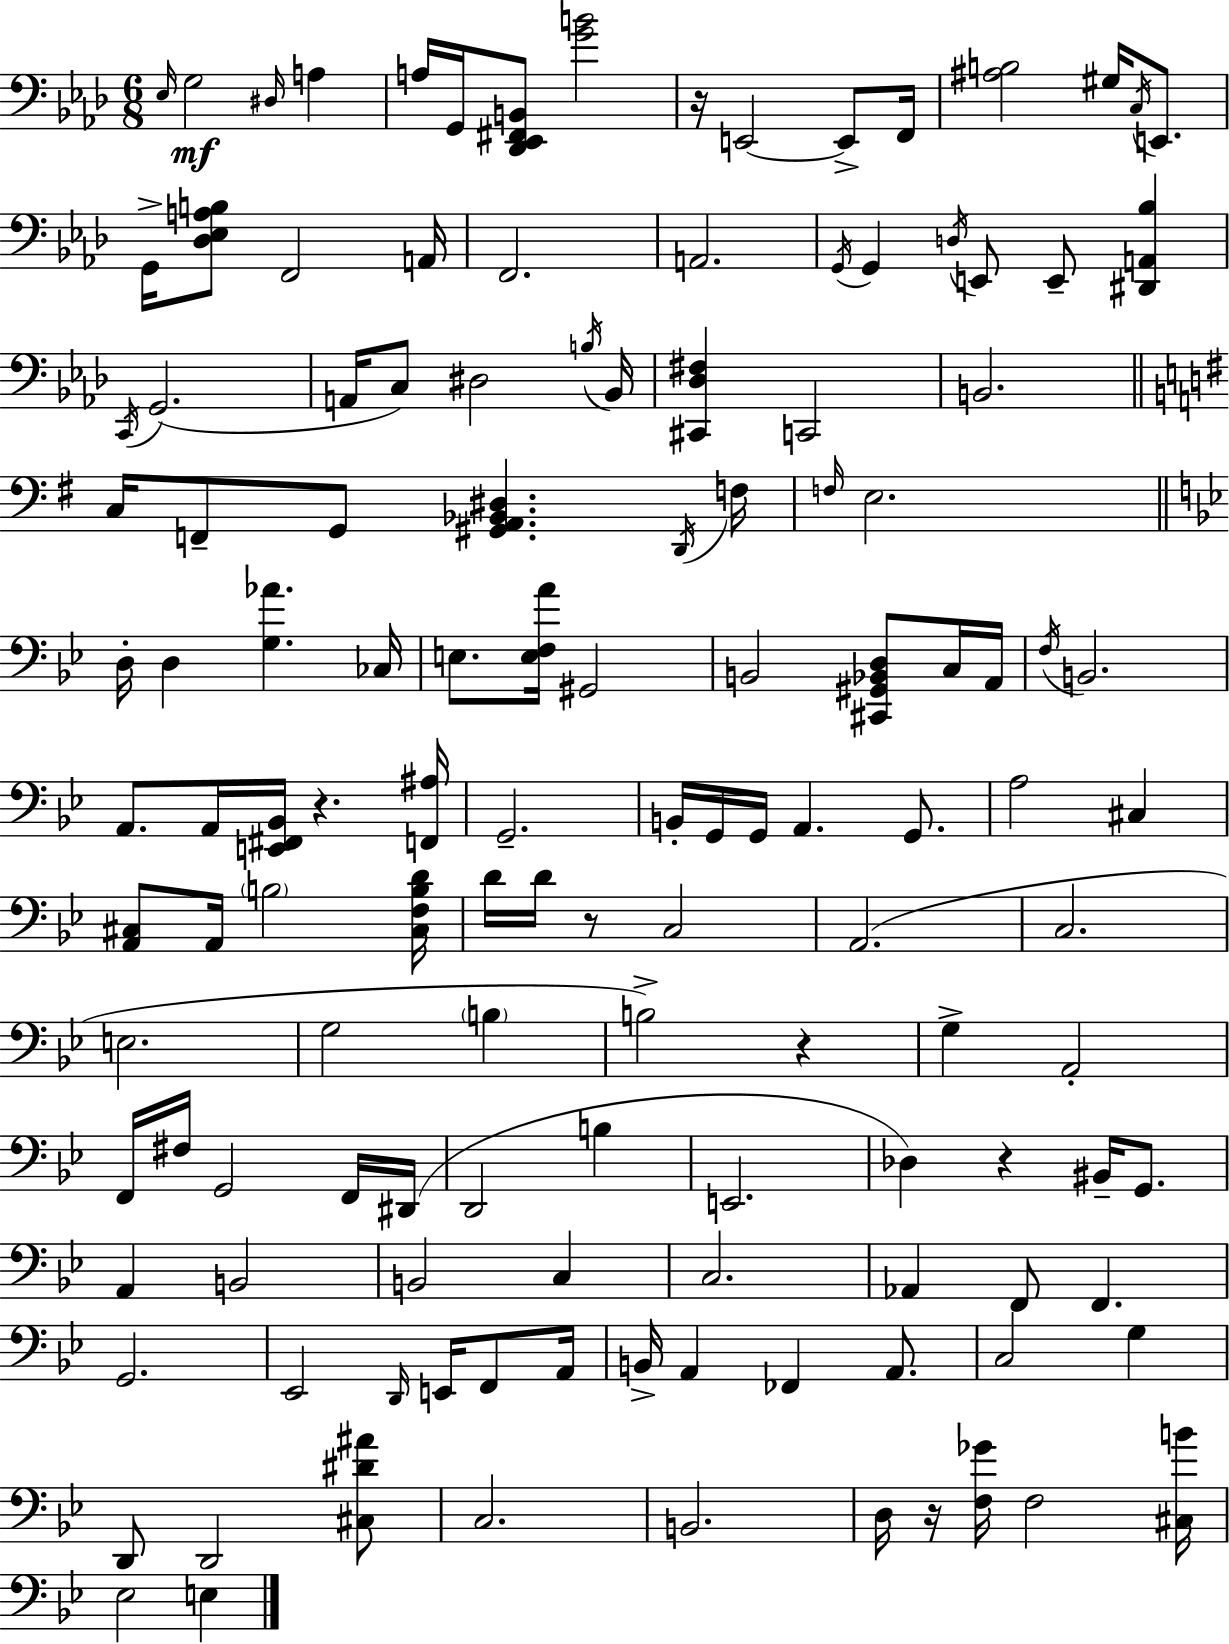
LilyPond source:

{
  \clef bass
  \numericTimeSignature
  \time 6/8
  \key aes \major
  \grace { ees16 }\mf g2 \grace { dis16 } a4 | a16 g,16 <des, ees, fis, b,>8 <g' b'>2 | r16 e,2~ e,8-> f,16 | <ais b>2 gis16 \acciaccatura { c16 } e,8. | \break g,16-> <des ees a b>8 f,2 a,16 | f,2. | a,2. | \acciaccatura { g,16 } g,4 \acciaccatura { d16 } e,8 e,8-- <dis, a, bes>4 | \break \acciaccatura { c,16 }( g,2. | a,16 c8) dis2 \acciaccatura { b16 } bes,16 | <cis, des fis>4 c,2 | b,2. | \break \bar "||" \break \key e \minor c16 f,8-- g,8 <gis, a, bes, dis>4. \acciaccatura { d,16 } f16 | \grace { f16 } e2. | \bar "||" \break \key bes \major d16-. d4 <g aes'>4. ces16 | e8. <e f a'>16 gis,2 | b,2 <cis, gis, bes, d>8 c16 a,16 | \acciaccatura { f16 } b,2. | \break a,8. a,16 <e, fis, bes,>16 r4. <f, ais>16 | g,2.-- | b,16-. g,16 g,16 a,4. g,8. | a2 cis4 | \break <a, cis>8 a,16 \parenthesize b2 <cis f b d'>16 | d'16 d'16 r8 c2 | a,2.( | c2. | \break e2. | g2 \parenthesize b4 | b2->) r4 | g4-> a,2-. | \break f,16 fis16 g,2 f,16 dis,16( | d,2 b4 | e,2. | des4) r4 bis,16-- g,8. | \break a,4 b,2 | b,2 c4 | c2. | aes,4 f,8 f,4. | \break g,2. | ees,2 \grace { d,16 } e,16 f,8 a,16 | b,16-> a,4 fes,4 a,8. | c2 g4 | \break d,8 d,2 <cis dis' ais'>8 | c2. | b,2. | d16 r16 <f ges'>16 f2 <cis b'>16 | \break ees2 e4 | \bar "|."
}